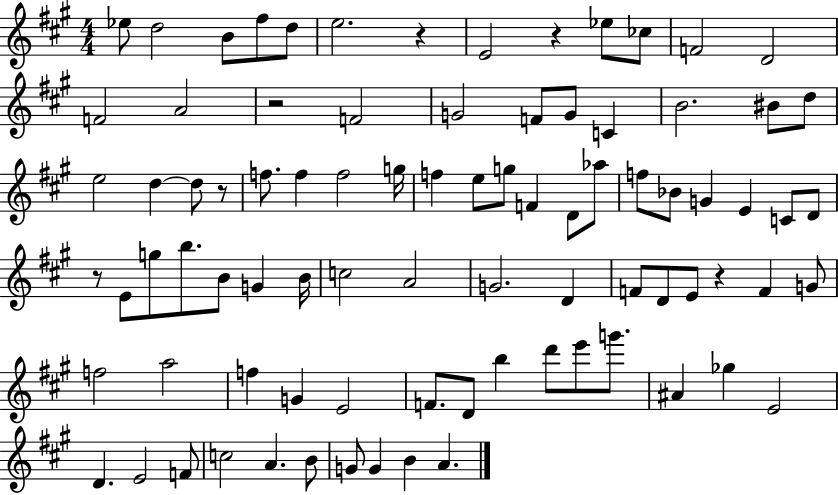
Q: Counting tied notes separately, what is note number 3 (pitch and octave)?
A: B4